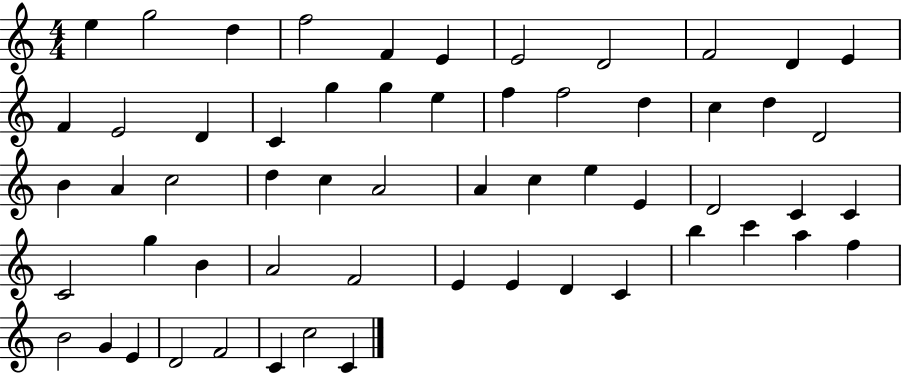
X:1
T:
M:4/4
L:1/8
K:C
e2 g4 d2 | f4 F2 E2 | E4 D4 | F4 D2 E2 |
F2 E4 D2 | C2 g2 g2 e2 | f2 f4 d2 | c2 d2 D4 |
B2 A2 c4 | d2 c2 A4 | A2 c2 e2 E2 | D4 C2 C2 |
C4 g2 B2 | A4 F4 | E2 E2 D2 C2 | b2 c'2 a2 f2 |
B4 G2 E2 | D4 F4 | C2 c4 C2 |]